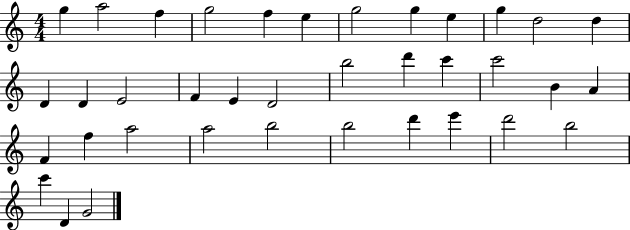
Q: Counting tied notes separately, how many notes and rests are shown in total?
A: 37